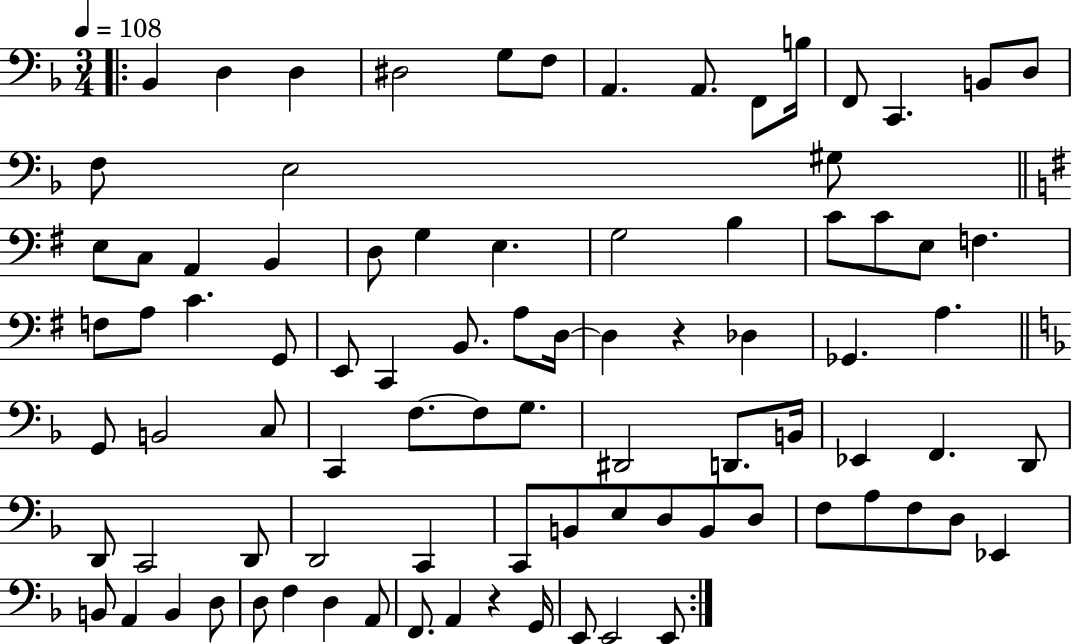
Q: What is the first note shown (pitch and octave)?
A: Bb2